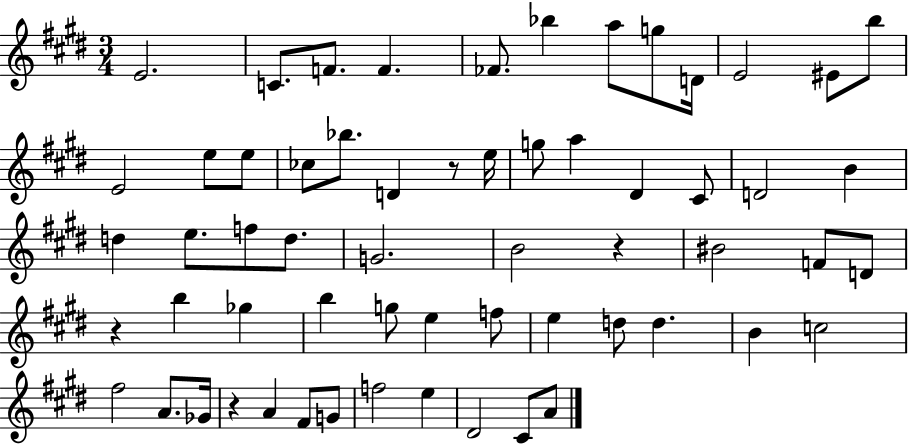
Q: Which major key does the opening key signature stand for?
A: E major